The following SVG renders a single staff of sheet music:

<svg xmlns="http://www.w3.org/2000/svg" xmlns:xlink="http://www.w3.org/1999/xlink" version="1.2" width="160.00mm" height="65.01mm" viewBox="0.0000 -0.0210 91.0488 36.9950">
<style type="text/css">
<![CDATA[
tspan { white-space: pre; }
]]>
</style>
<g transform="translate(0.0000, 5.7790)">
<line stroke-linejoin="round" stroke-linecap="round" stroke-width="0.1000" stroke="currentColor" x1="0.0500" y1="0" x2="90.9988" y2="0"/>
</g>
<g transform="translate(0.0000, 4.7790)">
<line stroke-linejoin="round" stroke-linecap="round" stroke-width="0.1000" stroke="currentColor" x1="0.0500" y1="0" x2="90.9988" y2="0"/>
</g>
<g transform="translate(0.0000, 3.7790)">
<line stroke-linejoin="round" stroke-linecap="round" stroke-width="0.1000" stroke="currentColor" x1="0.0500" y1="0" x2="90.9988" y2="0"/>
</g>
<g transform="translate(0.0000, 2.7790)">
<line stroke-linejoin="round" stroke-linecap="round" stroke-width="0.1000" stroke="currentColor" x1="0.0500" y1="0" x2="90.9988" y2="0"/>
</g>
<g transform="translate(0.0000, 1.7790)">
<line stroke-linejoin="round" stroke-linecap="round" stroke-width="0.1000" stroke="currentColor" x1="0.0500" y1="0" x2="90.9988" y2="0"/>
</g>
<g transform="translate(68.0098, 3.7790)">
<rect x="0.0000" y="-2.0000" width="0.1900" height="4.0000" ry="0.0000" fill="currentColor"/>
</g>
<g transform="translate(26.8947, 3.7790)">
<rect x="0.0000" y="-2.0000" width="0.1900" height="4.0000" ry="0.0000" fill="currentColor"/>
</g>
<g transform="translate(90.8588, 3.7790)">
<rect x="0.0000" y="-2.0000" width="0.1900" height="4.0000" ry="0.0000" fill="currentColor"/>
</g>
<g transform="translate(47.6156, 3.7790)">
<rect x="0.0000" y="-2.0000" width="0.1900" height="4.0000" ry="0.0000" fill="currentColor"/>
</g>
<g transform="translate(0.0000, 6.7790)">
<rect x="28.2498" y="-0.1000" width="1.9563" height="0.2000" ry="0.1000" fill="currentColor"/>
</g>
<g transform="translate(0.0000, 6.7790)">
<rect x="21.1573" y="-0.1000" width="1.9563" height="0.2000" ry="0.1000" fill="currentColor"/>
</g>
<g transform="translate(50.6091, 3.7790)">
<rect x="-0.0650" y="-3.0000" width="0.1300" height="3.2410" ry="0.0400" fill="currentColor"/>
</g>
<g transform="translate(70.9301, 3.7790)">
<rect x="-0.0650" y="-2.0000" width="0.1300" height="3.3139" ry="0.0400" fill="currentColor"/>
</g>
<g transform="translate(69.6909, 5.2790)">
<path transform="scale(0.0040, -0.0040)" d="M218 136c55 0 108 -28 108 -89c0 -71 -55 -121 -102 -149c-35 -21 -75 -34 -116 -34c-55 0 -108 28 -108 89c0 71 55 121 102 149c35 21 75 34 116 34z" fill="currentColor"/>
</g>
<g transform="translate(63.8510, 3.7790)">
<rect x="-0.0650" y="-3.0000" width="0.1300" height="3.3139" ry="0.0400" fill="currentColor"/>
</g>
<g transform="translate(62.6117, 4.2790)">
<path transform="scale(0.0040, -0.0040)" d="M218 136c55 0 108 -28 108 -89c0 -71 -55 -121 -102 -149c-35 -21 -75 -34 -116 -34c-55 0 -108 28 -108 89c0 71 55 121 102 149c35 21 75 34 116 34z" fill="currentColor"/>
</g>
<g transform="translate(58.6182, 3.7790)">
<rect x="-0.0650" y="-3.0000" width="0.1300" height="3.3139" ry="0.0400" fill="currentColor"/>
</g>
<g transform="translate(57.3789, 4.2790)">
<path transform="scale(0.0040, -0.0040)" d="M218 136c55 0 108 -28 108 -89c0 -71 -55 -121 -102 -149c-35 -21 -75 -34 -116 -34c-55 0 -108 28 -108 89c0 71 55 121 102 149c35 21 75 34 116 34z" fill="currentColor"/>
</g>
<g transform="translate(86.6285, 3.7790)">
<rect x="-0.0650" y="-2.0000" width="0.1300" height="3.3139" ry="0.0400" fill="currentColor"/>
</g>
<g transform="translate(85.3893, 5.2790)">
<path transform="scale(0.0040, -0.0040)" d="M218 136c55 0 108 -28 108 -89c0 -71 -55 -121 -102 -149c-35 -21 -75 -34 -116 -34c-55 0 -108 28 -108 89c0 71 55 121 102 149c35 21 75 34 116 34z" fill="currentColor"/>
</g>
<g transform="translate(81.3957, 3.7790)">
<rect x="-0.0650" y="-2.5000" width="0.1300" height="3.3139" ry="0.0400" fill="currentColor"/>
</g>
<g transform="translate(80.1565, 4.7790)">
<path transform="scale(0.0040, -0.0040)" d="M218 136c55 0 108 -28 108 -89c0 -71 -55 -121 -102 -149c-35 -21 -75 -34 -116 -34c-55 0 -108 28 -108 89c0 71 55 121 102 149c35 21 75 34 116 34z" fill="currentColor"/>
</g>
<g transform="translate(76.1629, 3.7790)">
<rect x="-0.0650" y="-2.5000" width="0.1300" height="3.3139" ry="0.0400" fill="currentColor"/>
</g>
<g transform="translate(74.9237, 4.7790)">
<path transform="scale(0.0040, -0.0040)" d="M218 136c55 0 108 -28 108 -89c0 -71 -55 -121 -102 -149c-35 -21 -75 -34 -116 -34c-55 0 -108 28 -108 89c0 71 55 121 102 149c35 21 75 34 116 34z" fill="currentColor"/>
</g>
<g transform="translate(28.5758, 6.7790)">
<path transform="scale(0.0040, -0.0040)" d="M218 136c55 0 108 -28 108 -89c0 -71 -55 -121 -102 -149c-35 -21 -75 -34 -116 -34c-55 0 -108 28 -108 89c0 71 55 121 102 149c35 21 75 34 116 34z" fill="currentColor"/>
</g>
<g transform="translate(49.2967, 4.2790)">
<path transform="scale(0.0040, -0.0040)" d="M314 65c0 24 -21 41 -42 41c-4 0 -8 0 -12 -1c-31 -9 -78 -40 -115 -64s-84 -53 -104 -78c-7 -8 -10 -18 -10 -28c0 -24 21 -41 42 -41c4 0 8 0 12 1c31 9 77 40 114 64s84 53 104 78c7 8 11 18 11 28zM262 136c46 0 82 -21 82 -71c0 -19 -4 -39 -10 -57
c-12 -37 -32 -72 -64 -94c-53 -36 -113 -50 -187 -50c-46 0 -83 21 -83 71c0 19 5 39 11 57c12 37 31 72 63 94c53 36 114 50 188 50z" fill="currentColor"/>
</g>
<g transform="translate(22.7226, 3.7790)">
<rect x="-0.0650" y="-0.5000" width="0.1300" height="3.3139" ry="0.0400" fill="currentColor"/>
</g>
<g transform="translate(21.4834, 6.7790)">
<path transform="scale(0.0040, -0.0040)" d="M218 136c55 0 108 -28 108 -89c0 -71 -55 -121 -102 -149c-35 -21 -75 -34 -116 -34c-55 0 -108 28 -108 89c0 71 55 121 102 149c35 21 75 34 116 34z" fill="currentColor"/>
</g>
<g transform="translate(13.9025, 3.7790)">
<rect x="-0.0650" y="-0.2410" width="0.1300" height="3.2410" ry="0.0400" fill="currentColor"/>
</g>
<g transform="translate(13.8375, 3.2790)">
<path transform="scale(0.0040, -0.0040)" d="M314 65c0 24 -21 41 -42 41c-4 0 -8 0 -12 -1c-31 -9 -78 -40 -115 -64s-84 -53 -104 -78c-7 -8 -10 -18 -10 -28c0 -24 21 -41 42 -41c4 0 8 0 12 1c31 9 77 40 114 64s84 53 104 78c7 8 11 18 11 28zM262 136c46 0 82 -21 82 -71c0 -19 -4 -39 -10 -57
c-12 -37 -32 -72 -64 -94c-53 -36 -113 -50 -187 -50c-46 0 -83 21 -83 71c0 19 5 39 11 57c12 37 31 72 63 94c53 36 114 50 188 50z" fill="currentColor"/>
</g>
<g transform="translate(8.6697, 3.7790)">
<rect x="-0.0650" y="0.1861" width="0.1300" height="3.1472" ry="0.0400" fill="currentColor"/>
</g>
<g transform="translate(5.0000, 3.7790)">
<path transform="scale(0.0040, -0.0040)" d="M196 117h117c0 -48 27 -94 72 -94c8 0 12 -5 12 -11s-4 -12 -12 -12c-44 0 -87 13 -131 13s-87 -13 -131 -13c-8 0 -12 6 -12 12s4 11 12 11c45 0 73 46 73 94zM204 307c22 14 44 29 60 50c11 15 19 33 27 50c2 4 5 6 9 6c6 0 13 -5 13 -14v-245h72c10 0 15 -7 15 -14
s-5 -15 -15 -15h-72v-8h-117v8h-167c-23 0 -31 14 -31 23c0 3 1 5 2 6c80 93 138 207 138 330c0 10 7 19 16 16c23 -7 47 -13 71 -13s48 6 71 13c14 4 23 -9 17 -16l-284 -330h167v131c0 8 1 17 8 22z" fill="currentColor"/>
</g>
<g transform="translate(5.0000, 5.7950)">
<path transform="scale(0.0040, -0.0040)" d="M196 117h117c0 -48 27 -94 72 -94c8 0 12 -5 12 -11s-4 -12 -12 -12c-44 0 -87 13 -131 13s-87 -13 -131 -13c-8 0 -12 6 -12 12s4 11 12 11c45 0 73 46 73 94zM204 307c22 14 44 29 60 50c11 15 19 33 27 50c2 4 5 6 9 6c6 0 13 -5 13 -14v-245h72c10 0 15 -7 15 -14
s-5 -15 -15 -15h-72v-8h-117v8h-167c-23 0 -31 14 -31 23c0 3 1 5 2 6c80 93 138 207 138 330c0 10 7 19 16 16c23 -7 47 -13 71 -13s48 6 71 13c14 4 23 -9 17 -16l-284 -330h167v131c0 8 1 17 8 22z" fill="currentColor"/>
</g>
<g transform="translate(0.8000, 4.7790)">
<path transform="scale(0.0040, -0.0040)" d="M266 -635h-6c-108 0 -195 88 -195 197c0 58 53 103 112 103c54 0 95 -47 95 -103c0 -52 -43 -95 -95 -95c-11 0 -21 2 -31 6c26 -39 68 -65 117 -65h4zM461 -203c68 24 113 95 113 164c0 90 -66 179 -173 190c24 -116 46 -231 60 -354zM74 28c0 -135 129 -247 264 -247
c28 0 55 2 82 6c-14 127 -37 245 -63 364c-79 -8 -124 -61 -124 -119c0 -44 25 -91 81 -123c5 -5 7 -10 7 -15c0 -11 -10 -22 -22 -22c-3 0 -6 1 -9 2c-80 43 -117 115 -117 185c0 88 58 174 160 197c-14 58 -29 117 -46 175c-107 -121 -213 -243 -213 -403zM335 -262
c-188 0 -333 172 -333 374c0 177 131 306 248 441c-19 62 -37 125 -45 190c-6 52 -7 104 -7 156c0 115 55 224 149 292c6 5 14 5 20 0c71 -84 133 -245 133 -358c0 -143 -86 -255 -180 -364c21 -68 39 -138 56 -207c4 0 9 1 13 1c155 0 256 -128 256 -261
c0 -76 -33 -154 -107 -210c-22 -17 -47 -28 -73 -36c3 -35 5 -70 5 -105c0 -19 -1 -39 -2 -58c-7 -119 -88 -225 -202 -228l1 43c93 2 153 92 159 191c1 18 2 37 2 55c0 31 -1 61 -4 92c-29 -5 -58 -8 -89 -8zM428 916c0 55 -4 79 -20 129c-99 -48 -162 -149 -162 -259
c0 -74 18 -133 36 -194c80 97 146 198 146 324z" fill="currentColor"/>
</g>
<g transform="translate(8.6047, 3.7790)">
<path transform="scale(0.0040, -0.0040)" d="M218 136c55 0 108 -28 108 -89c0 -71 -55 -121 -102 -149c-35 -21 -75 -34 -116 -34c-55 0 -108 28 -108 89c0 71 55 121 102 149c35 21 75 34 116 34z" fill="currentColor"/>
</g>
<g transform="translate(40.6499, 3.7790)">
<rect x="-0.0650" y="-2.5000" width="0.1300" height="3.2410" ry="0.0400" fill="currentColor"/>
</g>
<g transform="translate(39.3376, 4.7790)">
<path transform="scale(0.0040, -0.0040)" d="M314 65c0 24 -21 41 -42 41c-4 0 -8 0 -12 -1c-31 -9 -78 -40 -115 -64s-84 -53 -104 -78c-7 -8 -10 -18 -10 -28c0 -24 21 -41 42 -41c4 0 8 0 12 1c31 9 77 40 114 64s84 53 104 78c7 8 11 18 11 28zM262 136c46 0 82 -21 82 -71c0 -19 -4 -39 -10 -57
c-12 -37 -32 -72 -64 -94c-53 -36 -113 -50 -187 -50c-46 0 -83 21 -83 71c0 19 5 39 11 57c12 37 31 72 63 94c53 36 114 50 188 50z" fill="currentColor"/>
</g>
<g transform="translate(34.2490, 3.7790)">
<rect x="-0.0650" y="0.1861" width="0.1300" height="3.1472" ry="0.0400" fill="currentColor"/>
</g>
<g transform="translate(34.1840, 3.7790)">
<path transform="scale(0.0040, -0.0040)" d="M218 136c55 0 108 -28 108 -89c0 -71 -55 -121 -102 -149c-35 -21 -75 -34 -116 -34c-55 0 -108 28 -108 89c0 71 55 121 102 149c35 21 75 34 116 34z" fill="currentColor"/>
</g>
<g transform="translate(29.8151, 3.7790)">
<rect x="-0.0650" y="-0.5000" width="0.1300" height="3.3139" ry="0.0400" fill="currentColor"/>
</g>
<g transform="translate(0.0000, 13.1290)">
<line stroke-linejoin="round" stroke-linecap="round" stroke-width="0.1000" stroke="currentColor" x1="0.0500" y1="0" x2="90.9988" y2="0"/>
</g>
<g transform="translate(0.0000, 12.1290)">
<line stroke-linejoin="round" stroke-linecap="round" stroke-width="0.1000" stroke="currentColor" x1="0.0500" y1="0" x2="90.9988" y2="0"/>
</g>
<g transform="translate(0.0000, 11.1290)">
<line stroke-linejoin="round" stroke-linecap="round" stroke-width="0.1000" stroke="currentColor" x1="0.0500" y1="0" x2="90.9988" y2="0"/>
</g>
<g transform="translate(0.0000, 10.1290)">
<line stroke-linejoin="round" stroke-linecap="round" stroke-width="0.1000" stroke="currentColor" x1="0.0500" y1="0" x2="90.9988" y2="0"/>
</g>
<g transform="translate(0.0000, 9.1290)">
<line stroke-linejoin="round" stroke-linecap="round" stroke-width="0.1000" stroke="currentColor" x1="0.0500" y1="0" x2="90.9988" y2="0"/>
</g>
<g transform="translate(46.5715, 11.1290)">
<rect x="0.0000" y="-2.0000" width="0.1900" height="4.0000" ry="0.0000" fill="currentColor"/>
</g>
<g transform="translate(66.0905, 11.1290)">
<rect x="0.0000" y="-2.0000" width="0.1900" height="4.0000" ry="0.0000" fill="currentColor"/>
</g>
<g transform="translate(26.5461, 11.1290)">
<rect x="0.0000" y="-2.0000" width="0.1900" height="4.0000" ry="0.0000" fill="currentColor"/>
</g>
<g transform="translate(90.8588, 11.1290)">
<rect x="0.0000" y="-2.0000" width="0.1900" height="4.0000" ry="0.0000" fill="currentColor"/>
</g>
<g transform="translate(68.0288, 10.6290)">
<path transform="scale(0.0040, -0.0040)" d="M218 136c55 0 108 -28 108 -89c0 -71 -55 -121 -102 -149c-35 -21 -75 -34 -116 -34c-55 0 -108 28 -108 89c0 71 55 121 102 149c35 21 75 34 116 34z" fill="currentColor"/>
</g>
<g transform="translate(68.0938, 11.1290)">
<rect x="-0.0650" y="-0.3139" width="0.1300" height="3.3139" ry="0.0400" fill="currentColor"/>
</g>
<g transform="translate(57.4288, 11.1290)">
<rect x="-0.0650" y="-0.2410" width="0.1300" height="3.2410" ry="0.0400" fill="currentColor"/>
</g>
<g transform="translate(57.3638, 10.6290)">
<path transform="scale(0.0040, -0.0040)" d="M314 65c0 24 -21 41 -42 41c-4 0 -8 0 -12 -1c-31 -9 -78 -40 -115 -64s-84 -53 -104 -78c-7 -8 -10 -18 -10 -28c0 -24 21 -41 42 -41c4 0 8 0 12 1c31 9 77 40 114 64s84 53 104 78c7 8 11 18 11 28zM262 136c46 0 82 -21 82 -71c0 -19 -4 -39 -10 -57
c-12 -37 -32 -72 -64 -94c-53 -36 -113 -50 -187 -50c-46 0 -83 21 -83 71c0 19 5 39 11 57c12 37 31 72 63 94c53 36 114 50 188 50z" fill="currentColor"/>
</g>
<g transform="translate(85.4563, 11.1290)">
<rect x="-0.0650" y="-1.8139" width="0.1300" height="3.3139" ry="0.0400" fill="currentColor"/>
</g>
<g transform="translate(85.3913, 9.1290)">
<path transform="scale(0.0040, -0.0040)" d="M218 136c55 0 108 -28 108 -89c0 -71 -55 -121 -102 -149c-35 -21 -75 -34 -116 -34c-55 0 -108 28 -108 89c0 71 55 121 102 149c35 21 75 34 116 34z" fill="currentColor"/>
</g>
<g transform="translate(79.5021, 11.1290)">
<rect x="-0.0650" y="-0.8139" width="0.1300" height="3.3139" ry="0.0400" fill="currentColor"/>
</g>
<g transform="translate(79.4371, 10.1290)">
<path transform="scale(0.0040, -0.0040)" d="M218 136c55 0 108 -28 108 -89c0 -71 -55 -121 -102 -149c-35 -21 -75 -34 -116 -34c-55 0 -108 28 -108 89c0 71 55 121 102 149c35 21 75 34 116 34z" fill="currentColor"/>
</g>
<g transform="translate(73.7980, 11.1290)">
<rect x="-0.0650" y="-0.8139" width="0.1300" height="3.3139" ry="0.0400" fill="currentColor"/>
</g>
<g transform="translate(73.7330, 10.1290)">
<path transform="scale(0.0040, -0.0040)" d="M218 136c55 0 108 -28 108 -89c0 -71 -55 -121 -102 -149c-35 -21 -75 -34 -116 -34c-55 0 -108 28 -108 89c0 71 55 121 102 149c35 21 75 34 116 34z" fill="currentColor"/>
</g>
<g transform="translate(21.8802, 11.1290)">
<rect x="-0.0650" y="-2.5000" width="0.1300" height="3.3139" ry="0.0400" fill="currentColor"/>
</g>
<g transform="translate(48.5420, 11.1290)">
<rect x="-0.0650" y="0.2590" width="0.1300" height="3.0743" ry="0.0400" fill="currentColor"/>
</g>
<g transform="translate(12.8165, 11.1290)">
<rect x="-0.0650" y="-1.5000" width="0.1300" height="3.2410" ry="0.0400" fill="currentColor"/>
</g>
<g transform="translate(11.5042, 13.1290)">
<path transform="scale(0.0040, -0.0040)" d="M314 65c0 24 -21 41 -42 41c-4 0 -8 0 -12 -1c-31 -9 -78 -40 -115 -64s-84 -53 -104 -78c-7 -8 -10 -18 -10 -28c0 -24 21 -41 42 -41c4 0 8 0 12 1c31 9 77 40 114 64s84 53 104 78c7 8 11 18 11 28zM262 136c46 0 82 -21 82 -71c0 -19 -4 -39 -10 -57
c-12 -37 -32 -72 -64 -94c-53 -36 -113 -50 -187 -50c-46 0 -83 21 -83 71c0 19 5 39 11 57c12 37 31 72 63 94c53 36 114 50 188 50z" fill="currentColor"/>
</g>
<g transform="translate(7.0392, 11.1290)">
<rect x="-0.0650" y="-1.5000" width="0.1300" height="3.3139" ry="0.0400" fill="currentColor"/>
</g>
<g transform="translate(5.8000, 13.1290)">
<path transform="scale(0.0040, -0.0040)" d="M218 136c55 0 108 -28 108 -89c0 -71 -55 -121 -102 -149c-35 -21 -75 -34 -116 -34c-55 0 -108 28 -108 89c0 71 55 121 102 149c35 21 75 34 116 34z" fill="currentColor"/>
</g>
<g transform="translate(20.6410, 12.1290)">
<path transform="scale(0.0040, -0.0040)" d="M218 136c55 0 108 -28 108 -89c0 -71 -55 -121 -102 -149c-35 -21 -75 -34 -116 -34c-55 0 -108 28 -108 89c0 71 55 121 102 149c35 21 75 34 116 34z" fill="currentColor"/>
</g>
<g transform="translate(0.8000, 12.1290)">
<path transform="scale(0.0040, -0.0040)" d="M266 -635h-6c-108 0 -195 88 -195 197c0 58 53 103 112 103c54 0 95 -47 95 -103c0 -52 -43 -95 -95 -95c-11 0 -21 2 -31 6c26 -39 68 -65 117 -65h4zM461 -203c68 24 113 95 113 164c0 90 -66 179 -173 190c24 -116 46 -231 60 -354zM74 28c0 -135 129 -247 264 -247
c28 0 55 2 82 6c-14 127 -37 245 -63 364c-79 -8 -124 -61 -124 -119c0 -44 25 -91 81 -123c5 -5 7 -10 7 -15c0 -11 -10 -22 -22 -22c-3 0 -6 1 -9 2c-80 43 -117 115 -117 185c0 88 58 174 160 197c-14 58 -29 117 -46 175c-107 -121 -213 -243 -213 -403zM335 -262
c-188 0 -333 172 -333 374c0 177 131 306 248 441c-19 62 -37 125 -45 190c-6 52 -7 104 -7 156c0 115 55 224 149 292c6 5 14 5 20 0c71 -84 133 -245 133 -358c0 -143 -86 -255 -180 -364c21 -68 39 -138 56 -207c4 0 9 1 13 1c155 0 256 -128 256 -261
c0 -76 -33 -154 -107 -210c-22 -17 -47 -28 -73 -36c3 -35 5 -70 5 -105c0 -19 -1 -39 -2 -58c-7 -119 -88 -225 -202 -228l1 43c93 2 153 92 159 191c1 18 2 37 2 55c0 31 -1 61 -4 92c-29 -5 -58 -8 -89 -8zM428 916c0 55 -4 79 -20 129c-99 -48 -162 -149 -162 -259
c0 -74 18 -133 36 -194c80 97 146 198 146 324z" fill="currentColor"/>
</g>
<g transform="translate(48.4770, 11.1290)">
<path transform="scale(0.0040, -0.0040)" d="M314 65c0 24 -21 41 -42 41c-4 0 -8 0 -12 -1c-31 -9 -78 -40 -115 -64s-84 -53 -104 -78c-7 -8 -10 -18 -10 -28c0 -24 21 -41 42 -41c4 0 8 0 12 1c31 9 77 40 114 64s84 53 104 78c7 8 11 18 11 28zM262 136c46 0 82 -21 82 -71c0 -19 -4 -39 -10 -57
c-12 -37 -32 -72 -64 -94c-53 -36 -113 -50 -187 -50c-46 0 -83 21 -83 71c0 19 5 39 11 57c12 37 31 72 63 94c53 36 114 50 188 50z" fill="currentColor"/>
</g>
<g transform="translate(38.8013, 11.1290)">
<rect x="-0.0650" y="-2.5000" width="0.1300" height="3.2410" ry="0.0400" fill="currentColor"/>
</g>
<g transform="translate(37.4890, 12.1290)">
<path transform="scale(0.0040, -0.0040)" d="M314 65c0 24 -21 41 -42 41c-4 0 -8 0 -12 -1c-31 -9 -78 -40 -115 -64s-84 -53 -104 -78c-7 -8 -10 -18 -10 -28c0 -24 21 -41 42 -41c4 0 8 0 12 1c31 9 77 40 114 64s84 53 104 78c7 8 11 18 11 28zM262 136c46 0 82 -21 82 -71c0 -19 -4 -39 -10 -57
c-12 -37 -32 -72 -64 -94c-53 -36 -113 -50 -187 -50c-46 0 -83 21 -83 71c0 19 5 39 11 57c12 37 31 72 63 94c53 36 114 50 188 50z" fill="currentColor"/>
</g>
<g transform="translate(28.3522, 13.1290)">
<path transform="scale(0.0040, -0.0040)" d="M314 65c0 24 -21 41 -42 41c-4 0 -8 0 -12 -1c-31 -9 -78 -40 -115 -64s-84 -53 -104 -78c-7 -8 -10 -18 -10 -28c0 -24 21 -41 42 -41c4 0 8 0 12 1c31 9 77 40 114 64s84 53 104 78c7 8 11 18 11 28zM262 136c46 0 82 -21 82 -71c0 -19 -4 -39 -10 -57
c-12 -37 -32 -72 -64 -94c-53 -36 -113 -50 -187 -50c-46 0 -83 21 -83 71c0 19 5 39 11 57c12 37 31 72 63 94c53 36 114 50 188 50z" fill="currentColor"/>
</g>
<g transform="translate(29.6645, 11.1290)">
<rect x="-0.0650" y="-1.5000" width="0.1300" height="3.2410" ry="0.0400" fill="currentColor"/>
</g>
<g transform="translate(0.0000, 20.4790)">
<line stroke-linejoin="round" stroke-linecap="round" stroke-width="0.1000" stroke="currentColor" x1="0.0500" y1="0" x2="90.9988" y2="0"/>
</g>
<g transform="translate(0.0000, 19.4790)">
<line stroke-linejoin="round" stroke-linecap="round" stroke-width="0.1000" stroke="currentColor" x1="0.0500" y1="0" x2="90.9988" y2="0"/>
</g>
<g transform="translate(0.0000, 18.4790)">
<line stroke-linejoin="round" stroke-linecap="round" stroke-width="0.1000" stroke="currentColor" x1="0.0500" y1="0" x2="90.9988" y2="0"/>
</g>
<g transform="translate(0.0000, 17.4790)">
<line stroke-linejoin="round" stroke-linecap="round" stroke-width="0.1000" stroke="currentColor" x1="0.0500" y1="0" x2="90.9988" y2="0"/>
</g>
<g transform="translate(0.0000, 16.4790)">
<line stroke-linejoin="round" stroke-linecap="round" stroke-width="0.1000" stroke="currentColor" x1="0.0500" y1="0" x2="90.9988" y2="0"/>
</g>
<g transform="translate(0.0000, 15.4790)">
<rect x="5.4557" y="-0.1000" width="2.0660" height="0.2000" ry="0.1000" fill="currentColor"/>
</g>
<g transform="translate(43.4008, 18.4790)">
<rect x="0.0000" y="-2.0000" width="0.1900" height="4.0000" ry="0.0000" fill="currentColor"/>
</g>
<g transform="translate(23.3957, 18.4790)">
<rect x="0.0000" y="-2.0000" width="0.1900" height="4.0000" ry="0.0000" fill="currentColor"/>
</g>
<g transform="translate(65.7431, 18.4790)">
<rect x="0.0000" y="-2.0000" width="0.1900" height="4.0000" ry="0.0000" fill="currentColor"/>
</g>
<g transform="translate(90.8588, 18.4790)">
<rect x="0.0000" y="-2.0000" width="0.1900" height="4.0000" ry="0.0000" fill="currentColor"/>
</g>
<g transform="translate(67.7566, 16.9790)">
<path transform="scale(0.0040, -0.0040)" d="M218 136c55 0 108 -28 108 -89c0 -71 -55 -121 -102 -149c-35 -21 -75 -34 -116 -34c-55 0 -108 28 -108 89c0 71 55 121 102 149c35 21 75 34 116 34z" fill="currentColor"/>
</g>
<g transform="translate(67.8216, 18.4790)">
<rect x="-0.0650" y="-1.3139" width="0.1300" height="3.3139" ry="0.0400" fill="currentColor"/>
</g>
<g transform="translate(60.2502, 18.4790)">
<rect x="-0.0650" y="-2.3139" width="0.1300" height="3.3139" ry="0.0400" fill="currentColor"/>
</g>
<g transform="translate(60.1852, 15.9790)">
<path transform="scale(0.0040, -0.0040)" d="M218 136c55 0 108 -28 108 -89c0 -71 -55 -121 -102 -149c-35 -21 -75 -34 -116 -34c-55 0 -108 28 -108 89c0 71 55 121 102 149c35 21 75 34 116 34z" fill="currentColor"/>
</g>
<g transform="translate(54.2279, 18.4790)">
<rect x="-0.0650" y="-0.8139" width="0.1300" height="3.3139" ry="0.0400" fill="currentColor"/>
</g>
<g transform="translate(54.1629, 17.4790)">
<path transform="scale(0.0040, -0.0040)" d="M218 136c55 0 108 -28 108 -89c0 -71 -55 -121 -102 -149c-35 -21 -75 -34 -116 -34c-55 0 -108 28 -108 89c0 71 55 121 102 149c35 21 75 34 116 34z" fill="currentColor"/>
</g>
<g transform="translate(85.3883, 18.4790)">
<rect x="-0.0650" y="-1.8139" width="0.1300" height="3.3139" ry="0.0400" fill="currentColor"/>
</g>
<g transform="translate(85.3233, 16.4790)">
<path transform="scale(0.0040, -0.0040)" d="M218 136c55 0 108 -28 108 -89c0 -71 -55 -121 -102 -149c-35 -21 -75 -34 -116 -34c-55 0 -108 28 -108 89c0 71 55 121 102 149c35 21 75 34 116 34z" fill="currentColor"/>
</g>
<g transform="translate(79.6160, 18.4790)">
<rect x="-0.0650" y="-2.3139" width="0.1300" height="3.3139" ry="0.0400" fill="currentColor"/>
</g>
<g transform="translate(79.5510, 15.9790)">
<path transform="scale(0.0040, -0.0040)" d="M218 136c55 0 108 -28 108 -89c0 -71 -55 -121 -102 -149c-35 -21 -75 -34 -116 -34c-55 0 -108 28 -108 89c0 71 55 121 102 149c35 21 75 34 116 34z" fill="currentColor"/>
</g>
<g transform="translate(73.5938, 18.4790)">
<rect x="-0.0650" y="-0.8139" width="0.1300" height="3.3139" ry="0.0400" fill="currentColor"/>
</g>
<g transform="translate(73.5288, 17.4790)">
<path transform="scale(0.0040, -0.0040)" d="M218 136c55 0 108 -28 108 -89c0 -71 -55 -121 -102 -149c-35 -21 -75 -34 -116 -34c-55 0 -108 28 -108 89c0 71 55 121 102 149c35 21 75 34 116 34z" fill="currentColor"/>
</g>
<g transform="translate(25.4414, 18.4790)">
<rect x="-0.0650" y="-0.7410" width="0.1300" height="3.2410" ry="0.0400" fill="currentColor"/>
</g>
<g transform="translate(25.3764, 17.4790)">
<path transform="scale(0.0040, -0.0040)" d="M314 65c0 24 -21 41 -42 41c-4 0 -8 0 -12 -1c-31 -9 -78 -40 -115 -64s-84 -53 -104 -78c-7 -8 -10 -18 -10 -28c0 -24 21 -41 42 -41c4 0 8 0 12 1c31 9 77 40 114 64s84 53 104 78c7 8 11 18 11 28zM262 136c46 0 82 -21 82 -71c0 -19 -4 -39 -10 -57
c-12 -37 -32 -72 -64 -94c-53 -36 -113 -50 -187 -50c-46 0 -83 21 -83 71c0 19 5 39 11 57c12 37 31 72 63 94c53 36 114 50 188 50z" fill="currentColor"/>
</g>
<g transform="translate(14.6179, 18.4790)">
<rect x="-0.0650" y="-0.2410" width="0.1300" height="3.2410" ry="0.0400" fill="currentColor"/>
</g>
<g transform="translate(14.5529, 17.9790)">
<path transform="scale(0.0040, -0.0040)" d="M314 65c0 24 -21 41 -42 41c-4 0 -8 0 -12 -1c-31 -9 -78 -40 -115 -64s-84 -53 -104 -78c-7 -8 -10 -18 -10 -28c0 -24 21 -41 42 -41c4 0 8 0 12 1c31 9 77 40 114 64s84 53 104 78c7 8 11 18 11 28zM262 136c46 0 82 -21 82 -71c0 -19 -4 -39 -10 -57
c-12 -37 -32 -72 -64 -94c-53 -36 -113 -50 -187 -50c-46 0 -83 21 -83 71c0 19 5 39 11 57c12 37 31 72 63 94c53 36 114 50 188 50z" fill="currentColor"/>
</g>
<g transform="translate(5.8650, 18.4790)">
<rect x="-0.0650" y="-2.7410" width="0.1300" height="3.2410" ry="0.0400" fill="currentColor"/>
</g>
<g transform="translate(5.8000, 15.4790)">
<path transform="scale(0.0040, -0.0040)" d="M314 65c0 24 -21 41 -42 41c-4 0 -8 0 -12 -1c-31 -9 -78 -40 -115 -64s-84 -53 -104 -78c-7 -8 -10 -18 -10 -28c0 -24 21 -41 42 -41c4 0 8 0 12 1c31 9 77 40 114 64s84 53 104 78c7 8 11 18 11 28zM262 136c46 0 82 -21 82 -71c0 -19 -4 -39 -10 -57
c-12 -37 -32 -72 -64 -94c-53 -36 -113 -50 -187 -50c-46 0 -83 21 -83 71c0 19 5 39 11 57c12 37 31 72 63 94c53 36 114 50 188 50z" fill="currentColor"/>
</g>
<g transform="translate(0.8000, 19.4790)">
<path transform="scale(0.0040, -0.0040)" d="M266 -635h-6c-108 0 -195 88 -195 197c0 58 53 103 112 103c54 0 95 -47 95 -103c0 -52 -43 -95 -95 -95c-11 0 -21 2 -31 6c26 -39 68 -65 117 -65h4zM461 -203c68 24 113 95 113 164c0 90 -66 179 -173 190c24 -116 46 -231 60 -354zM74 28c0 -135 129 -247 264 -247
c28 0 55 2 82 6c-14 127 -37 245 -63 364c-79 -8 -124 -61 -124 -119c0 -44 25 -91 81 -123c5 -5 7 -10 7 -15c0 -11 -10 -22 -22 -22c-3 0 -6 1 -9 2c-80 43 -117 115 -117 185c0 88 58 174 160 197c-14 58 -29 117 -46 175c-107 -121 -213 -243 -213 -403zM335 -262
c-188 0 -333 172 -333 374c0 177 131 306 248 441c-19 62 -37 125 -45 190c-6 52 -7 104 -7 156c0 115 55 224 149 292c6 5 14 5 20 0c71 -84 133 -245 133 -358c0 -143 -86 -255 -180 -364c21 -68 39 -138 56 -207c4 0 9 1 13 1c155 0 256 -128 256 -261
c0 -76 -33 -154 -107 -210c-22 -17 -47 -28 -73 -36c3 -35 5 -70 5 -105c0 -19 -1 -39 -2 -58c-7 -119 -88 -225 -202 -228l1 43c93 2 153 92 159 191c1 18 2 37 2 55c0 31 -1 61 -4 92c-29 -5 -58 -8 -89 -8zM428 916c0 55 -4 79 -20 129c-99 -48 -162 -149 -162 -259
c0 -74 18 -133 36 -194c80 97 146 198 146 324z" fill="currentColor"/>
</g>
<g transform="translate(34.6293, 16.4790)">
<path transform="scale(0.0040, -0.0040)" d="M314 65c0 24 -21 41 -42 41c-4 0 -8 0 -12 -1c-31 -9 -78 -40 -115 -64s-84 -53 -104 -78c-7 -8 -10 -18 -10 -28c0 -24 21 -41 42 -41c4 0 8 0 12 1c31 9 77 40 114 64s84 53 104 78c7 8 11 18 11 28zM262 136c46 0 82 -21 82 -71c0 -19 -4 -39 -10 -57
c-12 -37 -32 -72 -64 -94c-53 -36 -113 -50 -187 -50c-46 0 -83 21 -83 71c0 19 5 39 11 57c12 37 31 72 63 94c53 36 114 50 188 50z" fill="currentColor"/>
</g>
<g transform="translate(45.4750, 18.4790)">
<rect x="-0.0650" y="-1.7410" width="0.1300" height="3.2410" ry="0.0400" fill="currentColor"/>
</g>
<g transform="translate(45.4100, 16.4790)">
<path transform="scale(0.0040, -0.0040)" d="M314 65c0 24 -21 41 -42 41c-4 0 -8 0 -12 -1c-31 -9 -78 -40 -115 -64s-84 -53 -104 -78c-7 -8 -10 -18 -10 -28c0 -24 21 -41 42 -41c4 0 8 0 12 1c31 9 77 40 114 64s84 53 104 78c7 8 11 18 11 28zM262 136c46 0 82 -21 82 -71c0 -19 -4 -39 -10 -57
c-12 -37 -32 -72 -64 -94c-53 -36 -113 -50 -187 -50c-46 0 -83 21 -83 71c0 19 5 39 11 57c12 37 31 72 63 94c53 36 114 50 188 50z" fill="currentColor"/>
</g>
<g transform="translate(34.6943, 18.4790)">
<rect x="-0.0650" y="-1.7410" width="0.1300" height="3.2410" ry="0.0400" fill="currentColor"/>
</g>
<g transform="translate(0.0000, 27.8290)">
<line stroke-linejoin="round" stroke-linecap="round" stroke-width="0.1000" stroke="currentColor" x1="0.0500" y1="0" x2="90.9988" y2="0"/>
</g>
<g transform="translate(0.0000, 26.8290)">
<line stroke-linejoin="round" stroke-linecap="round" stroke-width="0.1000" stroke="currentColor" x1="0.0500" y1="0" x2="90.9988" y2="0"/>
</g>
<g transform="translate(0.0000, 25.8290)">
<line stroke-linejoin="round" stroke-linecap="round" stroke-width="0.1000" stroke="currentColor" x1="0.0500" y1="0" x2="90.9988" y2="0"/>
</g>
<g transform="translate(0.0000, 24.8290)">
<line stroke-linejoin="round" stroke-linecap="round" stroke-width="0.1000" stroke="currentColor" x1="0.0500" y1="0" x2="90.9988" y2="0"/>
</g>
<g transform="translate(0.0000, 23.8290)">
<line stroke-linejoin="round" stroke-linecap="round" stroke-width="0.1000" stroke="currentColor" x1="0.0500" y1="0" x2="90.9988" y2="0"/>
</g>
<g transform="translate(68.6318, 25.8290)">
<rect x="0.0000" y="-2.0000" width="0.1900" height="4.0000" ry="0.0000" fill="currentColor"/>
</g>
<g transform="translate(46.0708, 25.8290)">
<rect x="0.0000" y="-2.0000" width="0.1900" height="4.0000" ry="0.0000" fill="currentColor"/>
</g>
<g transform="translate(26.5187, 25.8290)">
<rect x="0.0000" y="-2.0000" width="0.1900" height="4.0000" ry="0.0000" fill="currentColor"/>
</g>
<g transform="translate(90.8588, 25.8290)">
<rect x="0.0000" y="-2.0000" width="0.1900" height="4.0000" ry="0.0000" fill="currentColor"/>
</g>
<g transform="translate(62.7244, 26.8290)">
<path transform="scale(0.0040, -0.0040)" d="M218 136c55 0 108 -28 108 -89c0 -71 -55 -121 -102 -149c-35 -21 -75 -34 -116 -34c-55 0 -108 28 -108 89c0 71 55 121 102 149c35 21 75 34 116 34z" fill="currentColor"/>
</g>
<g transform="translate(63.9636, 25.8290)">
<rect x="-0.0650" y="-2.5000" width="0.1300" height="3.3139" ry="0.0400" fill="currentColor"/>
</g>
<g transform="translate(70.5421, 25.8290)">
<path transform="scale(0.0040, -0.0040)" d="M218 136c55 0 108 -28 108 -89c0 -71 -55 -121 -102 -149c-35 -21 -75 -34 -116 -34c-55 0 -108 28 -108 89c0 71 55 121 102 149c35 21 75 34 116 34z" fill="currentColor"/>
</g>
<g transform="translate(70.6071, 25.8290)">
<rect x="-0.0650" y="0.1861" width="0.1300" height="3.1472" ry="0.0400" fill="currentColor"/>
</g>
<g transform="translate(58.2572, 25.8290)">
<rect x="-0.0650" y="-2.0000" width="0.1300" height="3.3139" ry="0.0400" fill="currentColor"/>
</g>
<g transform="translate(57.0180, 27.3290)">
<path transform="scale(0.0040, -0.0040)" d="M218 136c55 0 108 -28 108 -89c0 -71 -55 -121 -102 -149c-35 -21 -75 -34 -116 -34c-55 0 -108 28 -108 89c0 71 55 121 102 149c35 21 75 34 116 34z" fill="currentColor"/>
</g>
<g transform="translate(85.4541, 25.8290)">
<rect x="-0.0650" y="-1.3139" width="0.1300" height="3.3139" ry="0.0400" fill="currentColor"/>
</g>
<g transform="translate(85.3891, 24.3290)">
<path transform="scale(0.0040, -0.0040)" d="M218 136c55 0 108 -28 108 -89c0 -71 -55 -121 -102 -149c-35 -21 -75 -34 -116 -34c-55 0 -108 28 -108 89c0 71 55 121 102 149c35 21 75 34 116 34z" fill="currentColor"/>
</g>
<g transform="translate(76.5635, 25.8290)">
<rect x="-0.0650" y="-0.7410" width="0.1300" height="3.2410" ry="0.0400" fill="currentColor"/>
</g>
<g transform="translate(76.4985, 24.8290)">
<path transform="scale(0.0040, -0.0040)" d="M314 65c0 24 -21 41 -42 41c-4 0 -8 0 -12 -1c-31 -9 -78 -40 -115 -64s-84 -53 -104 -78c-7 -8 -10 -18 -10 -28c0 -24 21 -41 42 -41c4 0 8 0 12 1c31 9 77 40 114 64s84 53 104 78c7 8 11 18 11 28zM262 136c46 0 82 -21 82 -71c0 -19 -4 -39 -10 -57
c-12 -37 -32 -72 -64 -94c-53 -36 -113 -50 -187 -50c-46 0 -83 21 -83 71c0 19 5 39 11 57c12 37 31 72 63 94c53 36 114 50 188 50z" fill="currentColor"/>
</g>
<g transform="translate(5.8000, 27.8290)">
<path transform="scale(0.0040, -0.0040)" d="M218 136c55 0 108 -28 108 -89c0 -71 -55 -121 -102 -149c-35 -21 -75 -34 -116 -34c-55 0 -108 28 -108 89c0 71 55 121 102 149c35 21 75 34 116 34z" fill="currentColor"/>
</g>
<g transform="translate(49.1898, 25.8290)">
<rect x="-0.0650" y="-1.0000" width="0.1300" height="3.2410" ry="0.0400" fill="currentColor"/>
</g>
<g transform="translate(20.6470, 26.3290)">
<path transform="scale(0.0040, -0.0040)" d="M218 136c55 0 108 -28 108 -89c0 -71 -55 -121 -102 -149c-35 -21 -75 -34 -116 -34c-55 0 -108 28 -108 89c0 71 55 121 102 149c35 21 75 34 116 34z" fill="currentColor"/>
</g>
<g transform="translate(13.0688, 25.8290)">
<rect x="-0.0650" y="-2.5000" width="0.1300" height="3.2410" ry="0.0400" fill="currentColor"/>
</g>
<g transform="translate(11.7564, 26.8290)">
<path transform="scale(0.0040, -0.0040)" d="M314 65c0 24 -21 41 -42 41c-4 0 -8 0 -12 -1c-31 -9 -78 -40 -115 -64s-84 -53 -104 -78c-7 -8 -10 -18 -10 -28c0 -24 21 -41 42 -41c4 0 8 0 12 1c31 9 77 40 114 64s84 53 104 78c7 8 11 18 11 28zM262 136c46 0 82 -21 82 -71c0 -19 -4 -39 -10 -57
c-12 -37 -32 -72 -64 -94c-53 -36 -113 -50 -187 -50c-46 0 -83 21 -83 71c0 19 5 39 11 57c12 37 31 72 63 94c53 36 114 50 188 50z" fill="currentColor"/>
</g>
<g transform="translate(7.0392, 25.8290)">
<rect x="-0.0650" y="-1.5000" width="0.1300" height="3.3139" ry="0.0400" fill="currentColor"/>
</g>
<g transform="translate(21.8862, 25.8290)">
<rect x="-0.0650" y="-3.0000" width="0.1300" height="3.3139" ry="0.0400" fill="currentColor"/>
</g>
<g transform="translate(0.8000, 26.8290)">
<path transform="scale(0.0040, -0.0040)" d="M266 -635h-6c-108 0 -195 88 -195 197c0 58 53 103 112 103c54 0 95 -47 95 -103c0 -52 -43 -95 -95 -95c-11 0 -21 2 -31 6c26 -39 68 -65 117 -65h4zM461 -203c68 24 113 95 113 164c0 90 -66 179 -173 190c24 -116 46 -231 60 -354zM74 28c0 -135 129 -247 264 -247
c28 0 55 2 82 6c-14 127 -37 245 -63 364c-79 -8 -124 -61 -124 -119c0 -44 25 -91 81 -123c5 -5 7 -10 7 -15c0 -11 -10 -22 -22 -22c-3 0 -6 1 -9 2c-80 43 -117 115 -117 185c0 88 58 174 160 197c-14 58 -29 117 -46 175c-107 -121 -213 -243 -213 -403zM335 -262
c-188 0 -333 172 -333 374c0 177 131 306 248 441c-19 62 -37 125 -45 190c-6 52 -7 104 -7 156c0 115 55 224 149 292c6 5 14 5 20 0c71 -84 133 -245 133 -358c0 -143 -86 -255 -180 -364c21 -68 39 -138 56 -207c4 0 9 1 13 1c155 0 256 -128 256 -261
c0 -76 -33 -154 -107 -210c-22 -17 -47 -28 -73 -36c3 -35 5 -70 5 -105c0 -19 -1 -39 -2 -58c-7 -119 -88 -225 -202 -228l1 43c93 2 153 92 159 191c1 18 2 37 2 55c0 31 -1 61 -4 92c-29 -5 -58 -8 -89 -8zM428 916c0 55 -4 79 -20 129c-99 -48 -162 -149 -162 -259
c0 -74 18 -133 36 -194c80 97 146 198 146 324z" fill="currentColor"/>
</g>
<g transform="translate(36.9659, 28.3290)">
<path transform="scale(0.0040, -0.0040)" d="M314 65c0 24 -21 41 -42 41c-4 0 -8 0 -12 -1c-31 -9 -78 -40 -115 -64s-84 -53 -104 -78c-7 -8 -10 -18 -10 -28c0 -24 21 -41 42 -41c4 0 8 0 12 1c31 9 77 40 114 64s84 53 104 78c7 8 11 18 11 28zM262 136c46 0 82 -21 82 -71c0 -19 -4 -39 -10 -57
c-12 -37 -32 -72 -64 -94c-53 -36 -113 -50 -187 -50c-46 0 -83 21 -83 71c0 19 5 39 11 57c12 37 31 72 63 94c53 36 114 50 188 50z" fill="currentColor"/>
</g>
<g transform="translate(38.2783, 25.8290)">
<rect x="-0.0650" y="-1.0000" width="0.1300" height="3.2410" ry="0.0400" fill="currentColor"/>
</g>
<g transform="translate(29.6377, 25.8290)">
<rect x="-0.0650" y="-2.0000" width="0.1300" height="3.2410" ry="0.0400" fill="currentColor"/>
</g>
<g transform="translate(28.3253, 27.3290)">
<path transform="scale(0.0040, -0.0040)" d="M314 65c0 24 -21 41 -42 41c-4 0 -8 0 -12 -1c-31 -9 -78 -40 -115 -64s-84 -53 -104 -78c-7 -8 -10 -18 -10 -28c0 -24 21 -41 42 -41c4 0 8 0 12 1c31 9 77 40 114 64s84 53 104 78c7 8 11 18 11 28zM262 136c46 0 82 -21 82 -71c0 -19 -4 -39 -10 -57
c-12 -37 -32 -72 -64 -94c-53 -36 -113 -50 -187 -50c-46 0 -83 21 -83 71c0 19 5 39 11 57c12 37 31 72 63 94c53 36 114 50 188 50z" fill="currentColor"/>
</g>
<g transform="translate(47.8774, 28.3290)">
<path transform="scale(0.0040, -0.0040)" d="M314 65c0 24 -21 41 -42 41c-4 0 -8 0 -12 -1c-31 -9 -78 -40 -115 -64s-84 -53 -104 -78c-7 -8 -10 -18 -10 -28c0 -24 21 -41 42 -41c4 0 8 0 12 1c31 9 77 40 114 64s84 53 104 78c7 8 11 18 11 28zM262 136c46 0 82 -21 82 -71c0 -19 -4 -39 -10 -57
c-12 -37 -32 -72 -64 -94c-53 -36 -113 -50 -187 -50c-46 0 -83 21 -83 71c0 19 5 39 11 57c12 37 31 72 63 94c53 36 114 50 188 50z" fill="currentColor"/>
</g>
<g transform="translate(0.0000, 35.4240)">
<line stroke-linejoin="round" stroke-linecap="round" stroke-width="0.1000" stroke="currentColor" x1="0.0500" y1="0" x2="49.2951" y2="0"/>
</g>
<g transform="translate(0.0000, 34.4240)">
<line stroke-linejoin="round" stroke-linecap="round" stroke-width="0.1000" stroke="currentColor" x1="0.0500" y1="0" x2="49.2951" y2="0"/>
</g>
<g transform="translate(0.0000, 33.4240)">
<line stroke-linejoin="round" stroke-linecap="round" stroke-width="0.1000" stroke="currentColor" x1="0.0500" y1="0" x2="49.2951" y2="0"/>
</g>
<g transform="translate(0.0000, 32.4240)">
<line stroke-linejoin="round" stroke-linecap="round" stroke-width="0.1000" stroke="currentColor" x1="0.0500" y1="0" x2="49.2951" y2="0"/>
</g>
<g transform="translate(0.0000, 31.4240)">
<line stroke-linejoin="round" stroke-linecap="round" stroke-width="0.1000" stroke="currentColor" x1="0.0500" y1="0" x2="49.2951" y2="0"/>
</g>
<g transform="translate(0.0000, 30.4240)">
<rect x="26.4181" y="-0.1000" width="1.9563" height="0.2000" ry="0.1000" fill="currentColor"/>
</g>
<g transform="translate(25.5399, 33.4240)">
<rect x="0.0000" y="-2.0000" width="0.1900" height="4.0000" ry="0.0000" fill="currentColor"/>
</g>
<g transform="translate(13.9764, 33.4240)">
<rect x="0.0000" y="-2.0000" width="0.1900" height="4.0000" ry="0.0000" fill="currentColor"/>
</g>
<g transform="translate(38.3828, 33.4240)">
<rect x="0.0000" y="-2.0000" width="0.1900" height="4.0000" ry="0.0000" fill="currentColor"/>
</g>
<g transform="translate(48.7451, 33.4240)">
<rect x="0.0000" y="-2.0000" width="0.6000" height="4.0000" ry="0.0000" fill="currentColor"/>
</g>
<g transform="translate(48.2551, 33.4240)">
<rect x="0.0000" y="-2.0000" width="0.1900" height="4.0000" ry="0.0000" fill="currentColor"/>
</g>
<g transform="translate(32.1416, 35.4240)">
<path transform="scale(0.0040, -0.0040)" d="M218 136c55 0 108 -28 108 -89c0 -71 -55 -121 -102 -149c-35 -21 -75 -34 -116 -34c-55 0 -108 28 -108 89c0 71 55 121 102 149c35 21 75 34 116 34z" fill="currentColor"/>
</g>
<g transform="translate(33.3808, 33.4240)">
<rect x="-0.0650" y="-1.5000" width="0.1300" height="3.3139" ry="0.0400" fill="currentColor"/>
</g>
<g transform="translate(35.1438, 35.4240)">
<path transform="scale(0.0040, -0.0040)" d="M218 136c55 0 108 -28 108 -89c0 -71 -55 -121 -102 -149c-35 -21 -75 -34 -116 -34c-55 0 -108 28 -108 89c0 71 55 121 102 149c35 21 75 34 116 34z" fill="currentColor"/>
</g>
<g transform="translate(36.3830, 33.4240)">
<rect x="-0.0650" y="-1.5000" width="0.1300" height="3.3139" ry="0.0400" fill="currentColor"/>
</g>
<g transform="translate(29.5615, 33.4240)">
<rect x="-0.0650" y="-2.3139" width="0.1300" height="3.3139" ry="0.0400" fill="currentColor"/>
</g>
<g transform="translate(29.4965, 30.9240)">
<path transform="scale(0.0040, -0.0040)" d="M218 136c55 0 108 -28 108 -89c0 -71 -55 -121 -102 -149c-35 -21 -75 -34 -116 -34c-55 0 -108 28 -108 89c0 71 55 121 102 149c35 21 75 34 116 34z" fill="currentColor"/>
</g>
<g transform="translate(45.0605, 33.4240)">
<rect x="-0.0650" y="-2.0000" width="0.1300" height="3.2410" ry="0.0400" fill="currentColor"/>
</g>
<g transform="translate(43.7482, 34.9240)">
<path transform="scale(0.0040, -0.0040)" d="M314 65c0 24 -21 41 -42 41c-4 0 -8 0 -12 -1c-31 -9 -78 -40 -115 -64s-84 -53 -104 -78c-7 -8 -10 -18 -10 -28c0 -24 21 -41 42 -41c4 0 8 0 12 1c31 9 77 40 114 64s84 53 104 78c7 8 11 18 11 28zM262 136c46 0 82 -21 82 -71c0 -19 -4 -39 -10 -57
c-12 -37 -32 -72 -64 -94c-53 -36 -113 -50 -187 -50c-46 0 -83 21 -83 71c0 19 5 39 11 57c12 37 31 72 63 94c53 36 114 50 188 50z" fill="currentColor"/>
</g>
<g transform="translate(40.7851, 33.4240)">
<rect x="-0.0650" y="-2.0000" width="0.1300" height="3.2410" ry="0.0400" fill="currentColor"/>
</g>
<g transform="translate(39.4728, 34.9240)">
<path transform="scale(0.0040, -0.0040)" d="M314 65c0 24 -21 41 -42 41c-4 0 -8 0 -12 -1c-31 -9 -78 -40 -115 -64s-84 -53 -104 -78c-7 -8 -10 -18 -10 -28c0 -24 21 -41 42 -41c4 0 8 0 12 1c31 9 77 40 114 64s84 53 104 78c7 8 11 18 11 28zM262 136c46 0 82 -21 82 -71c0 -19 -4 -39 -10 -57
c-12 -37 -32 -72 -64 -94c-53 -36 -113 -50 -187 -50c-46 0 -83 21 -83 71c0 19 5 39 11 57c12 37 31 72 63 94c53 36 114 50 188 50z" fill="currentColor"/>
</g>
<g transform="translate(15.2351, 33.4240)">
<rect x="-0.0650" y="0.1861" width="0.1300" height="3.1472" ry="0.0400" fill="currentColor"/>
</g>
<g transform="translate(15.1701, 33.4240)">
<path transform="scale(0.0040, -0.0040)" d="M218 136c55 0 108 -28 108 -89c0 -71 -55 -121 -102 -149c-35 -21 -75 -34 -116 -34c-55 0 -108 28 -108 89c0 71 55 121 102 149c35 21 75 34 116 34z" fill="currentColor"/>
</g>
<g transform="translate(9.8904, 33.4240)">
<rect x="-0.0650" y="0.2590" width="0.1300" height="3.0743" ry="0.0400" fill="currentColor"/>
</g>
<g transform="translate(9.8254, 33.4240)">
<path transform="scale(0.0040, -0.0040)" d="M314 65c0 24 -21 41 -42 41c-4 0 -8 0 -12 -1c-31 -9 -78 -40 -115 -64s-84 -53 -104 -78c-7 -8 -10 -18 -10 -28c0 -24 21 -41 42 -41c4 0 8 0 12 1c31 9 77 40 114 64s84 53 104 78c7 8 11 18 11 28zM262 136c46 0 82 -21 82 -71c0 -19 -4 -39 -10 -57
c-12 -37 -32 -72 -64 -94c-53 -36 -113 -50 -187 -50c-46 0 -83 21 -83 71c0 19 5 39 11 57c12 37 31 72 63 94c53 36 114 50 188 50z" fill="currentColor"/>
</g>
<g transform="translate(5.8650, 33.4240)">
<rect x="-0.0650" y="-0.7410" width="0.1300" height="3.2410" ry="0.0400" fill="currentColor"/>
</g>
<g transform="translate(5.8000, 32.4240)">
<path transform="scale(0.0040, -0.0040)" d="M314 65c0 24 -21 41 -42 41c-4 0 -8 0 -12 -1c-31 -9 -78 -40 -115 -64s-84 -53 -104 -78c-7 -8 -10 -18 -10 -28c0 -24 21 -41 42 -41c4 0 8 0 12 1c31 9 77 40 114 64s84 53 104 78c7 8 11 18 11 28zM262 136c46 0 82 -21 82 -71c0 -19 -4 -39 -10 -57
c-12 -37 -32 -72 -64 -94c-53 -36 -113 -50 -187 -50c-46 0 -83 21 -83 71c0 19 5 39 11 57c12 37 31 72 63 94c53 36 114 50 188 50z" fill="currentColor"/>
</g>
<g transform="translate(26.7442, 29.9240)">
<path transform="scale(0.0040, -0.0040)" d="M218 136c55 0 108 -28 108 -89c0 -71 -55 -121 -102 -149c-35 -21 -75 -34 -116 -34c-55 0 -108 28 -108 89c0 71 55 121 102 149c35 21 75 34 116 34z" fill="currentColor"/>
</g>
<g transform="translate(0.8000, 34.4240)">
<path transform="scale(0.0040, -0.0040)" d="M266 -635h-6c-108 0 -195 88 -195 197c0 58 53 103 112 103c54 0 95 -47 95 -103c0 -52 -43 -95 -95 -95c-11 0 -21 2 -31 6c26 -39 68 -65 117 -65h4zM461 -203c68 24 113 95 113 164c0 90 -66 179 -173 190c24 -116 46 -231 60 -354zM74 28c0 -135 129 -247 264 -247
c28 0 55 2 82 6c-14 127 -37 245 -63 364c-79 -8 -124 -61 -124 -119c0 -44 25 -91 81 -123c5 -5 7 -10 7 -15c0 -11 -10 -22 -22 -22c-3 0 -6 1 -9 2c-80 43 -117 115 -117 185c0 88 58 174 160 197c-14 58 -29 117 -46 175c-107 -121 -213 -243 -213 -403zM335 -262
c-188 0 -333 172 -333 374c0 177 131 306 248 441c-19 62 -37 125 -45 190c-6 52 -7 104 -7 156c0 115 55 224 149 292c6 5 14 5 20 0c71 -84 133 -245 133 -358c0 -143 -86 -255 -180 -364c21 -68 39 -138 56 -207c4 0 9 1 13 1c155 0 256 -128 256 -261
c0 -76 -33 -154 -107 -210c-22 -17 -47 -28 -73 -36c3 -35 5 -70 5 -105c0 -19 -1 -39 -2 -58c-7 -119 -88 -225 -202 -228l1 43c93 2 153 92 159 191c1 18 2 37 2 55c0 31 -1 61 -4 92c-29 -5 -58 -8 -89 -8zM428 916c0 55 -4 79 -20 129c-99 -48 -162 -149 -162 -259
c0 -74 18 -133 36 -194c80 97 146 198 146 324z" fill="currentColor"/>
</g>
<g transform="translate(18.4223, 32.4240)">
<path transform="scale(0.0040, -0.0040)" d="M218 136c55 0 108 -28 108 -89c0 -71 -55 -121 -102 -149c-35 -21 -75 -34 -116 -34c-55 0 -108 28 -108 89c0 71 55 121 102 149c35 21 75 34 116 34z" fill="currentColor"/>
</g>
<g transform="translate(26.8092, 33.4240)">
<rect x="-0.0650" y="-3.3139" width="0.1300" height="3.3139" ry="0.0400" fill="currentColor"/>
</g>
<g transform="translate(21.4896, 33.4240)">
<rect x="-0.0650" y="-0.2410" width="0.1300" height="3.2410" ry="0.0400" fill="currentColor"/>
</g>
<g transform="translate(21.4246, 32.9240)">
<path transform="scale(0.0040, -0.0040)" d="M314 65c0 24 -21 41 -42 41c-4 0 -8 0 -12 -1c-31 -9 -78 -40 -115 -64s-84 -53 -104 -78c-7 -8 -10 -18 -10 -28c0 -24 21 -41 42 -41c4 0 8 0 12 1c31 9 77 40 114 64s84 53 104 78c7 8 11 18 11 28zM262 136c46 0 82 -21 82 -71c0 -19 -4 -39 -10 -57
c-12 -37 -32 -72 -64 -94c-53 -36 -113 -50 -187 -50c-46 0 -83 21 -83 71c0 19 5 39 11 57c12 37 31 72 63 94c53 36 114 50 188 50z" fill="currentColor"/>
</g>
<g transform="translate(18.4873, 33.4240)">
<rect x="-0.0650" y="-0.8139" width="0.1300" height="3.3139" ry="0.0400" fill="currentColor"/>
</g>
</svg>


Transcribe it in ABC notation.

X:1
T:
M:4/4
L:1/8
K:C
B2 c4 C2 | C2 B2 G4 | A4 A2 A2 | F2 G2 G2 F2 |
E2 E4 G2 | E4 G4 | B4 c4 | c2 d2 d2 f2 |
a4 c4 | d4 f4 | f4 d2 g2 | e2 d2 g2 f2 |
E2 G4 A2 | F4 D4 | D4 F2 G2 | B2 d4 e2 |
d4 B4 | B2 d2 c4 | b2 g2 E2 E2 | F4 F4 |]